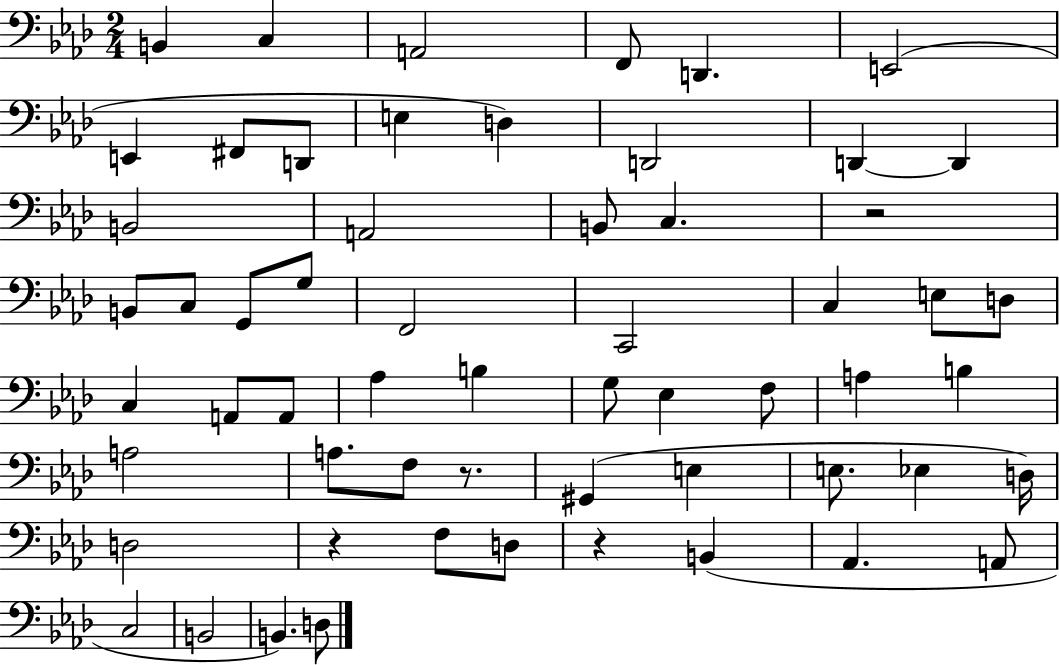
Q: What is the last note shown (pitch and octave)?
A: D3